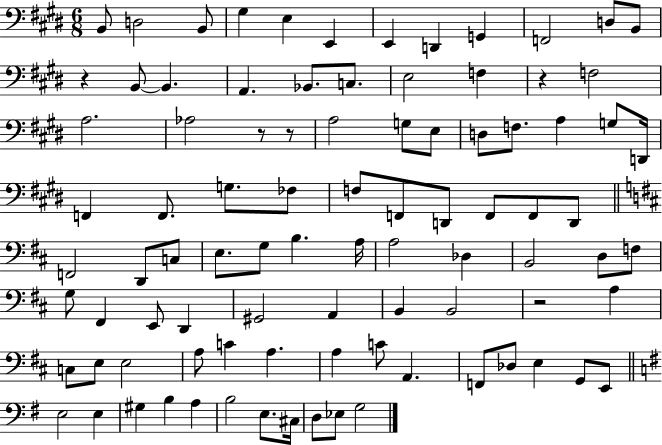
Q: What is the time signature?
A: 6/8